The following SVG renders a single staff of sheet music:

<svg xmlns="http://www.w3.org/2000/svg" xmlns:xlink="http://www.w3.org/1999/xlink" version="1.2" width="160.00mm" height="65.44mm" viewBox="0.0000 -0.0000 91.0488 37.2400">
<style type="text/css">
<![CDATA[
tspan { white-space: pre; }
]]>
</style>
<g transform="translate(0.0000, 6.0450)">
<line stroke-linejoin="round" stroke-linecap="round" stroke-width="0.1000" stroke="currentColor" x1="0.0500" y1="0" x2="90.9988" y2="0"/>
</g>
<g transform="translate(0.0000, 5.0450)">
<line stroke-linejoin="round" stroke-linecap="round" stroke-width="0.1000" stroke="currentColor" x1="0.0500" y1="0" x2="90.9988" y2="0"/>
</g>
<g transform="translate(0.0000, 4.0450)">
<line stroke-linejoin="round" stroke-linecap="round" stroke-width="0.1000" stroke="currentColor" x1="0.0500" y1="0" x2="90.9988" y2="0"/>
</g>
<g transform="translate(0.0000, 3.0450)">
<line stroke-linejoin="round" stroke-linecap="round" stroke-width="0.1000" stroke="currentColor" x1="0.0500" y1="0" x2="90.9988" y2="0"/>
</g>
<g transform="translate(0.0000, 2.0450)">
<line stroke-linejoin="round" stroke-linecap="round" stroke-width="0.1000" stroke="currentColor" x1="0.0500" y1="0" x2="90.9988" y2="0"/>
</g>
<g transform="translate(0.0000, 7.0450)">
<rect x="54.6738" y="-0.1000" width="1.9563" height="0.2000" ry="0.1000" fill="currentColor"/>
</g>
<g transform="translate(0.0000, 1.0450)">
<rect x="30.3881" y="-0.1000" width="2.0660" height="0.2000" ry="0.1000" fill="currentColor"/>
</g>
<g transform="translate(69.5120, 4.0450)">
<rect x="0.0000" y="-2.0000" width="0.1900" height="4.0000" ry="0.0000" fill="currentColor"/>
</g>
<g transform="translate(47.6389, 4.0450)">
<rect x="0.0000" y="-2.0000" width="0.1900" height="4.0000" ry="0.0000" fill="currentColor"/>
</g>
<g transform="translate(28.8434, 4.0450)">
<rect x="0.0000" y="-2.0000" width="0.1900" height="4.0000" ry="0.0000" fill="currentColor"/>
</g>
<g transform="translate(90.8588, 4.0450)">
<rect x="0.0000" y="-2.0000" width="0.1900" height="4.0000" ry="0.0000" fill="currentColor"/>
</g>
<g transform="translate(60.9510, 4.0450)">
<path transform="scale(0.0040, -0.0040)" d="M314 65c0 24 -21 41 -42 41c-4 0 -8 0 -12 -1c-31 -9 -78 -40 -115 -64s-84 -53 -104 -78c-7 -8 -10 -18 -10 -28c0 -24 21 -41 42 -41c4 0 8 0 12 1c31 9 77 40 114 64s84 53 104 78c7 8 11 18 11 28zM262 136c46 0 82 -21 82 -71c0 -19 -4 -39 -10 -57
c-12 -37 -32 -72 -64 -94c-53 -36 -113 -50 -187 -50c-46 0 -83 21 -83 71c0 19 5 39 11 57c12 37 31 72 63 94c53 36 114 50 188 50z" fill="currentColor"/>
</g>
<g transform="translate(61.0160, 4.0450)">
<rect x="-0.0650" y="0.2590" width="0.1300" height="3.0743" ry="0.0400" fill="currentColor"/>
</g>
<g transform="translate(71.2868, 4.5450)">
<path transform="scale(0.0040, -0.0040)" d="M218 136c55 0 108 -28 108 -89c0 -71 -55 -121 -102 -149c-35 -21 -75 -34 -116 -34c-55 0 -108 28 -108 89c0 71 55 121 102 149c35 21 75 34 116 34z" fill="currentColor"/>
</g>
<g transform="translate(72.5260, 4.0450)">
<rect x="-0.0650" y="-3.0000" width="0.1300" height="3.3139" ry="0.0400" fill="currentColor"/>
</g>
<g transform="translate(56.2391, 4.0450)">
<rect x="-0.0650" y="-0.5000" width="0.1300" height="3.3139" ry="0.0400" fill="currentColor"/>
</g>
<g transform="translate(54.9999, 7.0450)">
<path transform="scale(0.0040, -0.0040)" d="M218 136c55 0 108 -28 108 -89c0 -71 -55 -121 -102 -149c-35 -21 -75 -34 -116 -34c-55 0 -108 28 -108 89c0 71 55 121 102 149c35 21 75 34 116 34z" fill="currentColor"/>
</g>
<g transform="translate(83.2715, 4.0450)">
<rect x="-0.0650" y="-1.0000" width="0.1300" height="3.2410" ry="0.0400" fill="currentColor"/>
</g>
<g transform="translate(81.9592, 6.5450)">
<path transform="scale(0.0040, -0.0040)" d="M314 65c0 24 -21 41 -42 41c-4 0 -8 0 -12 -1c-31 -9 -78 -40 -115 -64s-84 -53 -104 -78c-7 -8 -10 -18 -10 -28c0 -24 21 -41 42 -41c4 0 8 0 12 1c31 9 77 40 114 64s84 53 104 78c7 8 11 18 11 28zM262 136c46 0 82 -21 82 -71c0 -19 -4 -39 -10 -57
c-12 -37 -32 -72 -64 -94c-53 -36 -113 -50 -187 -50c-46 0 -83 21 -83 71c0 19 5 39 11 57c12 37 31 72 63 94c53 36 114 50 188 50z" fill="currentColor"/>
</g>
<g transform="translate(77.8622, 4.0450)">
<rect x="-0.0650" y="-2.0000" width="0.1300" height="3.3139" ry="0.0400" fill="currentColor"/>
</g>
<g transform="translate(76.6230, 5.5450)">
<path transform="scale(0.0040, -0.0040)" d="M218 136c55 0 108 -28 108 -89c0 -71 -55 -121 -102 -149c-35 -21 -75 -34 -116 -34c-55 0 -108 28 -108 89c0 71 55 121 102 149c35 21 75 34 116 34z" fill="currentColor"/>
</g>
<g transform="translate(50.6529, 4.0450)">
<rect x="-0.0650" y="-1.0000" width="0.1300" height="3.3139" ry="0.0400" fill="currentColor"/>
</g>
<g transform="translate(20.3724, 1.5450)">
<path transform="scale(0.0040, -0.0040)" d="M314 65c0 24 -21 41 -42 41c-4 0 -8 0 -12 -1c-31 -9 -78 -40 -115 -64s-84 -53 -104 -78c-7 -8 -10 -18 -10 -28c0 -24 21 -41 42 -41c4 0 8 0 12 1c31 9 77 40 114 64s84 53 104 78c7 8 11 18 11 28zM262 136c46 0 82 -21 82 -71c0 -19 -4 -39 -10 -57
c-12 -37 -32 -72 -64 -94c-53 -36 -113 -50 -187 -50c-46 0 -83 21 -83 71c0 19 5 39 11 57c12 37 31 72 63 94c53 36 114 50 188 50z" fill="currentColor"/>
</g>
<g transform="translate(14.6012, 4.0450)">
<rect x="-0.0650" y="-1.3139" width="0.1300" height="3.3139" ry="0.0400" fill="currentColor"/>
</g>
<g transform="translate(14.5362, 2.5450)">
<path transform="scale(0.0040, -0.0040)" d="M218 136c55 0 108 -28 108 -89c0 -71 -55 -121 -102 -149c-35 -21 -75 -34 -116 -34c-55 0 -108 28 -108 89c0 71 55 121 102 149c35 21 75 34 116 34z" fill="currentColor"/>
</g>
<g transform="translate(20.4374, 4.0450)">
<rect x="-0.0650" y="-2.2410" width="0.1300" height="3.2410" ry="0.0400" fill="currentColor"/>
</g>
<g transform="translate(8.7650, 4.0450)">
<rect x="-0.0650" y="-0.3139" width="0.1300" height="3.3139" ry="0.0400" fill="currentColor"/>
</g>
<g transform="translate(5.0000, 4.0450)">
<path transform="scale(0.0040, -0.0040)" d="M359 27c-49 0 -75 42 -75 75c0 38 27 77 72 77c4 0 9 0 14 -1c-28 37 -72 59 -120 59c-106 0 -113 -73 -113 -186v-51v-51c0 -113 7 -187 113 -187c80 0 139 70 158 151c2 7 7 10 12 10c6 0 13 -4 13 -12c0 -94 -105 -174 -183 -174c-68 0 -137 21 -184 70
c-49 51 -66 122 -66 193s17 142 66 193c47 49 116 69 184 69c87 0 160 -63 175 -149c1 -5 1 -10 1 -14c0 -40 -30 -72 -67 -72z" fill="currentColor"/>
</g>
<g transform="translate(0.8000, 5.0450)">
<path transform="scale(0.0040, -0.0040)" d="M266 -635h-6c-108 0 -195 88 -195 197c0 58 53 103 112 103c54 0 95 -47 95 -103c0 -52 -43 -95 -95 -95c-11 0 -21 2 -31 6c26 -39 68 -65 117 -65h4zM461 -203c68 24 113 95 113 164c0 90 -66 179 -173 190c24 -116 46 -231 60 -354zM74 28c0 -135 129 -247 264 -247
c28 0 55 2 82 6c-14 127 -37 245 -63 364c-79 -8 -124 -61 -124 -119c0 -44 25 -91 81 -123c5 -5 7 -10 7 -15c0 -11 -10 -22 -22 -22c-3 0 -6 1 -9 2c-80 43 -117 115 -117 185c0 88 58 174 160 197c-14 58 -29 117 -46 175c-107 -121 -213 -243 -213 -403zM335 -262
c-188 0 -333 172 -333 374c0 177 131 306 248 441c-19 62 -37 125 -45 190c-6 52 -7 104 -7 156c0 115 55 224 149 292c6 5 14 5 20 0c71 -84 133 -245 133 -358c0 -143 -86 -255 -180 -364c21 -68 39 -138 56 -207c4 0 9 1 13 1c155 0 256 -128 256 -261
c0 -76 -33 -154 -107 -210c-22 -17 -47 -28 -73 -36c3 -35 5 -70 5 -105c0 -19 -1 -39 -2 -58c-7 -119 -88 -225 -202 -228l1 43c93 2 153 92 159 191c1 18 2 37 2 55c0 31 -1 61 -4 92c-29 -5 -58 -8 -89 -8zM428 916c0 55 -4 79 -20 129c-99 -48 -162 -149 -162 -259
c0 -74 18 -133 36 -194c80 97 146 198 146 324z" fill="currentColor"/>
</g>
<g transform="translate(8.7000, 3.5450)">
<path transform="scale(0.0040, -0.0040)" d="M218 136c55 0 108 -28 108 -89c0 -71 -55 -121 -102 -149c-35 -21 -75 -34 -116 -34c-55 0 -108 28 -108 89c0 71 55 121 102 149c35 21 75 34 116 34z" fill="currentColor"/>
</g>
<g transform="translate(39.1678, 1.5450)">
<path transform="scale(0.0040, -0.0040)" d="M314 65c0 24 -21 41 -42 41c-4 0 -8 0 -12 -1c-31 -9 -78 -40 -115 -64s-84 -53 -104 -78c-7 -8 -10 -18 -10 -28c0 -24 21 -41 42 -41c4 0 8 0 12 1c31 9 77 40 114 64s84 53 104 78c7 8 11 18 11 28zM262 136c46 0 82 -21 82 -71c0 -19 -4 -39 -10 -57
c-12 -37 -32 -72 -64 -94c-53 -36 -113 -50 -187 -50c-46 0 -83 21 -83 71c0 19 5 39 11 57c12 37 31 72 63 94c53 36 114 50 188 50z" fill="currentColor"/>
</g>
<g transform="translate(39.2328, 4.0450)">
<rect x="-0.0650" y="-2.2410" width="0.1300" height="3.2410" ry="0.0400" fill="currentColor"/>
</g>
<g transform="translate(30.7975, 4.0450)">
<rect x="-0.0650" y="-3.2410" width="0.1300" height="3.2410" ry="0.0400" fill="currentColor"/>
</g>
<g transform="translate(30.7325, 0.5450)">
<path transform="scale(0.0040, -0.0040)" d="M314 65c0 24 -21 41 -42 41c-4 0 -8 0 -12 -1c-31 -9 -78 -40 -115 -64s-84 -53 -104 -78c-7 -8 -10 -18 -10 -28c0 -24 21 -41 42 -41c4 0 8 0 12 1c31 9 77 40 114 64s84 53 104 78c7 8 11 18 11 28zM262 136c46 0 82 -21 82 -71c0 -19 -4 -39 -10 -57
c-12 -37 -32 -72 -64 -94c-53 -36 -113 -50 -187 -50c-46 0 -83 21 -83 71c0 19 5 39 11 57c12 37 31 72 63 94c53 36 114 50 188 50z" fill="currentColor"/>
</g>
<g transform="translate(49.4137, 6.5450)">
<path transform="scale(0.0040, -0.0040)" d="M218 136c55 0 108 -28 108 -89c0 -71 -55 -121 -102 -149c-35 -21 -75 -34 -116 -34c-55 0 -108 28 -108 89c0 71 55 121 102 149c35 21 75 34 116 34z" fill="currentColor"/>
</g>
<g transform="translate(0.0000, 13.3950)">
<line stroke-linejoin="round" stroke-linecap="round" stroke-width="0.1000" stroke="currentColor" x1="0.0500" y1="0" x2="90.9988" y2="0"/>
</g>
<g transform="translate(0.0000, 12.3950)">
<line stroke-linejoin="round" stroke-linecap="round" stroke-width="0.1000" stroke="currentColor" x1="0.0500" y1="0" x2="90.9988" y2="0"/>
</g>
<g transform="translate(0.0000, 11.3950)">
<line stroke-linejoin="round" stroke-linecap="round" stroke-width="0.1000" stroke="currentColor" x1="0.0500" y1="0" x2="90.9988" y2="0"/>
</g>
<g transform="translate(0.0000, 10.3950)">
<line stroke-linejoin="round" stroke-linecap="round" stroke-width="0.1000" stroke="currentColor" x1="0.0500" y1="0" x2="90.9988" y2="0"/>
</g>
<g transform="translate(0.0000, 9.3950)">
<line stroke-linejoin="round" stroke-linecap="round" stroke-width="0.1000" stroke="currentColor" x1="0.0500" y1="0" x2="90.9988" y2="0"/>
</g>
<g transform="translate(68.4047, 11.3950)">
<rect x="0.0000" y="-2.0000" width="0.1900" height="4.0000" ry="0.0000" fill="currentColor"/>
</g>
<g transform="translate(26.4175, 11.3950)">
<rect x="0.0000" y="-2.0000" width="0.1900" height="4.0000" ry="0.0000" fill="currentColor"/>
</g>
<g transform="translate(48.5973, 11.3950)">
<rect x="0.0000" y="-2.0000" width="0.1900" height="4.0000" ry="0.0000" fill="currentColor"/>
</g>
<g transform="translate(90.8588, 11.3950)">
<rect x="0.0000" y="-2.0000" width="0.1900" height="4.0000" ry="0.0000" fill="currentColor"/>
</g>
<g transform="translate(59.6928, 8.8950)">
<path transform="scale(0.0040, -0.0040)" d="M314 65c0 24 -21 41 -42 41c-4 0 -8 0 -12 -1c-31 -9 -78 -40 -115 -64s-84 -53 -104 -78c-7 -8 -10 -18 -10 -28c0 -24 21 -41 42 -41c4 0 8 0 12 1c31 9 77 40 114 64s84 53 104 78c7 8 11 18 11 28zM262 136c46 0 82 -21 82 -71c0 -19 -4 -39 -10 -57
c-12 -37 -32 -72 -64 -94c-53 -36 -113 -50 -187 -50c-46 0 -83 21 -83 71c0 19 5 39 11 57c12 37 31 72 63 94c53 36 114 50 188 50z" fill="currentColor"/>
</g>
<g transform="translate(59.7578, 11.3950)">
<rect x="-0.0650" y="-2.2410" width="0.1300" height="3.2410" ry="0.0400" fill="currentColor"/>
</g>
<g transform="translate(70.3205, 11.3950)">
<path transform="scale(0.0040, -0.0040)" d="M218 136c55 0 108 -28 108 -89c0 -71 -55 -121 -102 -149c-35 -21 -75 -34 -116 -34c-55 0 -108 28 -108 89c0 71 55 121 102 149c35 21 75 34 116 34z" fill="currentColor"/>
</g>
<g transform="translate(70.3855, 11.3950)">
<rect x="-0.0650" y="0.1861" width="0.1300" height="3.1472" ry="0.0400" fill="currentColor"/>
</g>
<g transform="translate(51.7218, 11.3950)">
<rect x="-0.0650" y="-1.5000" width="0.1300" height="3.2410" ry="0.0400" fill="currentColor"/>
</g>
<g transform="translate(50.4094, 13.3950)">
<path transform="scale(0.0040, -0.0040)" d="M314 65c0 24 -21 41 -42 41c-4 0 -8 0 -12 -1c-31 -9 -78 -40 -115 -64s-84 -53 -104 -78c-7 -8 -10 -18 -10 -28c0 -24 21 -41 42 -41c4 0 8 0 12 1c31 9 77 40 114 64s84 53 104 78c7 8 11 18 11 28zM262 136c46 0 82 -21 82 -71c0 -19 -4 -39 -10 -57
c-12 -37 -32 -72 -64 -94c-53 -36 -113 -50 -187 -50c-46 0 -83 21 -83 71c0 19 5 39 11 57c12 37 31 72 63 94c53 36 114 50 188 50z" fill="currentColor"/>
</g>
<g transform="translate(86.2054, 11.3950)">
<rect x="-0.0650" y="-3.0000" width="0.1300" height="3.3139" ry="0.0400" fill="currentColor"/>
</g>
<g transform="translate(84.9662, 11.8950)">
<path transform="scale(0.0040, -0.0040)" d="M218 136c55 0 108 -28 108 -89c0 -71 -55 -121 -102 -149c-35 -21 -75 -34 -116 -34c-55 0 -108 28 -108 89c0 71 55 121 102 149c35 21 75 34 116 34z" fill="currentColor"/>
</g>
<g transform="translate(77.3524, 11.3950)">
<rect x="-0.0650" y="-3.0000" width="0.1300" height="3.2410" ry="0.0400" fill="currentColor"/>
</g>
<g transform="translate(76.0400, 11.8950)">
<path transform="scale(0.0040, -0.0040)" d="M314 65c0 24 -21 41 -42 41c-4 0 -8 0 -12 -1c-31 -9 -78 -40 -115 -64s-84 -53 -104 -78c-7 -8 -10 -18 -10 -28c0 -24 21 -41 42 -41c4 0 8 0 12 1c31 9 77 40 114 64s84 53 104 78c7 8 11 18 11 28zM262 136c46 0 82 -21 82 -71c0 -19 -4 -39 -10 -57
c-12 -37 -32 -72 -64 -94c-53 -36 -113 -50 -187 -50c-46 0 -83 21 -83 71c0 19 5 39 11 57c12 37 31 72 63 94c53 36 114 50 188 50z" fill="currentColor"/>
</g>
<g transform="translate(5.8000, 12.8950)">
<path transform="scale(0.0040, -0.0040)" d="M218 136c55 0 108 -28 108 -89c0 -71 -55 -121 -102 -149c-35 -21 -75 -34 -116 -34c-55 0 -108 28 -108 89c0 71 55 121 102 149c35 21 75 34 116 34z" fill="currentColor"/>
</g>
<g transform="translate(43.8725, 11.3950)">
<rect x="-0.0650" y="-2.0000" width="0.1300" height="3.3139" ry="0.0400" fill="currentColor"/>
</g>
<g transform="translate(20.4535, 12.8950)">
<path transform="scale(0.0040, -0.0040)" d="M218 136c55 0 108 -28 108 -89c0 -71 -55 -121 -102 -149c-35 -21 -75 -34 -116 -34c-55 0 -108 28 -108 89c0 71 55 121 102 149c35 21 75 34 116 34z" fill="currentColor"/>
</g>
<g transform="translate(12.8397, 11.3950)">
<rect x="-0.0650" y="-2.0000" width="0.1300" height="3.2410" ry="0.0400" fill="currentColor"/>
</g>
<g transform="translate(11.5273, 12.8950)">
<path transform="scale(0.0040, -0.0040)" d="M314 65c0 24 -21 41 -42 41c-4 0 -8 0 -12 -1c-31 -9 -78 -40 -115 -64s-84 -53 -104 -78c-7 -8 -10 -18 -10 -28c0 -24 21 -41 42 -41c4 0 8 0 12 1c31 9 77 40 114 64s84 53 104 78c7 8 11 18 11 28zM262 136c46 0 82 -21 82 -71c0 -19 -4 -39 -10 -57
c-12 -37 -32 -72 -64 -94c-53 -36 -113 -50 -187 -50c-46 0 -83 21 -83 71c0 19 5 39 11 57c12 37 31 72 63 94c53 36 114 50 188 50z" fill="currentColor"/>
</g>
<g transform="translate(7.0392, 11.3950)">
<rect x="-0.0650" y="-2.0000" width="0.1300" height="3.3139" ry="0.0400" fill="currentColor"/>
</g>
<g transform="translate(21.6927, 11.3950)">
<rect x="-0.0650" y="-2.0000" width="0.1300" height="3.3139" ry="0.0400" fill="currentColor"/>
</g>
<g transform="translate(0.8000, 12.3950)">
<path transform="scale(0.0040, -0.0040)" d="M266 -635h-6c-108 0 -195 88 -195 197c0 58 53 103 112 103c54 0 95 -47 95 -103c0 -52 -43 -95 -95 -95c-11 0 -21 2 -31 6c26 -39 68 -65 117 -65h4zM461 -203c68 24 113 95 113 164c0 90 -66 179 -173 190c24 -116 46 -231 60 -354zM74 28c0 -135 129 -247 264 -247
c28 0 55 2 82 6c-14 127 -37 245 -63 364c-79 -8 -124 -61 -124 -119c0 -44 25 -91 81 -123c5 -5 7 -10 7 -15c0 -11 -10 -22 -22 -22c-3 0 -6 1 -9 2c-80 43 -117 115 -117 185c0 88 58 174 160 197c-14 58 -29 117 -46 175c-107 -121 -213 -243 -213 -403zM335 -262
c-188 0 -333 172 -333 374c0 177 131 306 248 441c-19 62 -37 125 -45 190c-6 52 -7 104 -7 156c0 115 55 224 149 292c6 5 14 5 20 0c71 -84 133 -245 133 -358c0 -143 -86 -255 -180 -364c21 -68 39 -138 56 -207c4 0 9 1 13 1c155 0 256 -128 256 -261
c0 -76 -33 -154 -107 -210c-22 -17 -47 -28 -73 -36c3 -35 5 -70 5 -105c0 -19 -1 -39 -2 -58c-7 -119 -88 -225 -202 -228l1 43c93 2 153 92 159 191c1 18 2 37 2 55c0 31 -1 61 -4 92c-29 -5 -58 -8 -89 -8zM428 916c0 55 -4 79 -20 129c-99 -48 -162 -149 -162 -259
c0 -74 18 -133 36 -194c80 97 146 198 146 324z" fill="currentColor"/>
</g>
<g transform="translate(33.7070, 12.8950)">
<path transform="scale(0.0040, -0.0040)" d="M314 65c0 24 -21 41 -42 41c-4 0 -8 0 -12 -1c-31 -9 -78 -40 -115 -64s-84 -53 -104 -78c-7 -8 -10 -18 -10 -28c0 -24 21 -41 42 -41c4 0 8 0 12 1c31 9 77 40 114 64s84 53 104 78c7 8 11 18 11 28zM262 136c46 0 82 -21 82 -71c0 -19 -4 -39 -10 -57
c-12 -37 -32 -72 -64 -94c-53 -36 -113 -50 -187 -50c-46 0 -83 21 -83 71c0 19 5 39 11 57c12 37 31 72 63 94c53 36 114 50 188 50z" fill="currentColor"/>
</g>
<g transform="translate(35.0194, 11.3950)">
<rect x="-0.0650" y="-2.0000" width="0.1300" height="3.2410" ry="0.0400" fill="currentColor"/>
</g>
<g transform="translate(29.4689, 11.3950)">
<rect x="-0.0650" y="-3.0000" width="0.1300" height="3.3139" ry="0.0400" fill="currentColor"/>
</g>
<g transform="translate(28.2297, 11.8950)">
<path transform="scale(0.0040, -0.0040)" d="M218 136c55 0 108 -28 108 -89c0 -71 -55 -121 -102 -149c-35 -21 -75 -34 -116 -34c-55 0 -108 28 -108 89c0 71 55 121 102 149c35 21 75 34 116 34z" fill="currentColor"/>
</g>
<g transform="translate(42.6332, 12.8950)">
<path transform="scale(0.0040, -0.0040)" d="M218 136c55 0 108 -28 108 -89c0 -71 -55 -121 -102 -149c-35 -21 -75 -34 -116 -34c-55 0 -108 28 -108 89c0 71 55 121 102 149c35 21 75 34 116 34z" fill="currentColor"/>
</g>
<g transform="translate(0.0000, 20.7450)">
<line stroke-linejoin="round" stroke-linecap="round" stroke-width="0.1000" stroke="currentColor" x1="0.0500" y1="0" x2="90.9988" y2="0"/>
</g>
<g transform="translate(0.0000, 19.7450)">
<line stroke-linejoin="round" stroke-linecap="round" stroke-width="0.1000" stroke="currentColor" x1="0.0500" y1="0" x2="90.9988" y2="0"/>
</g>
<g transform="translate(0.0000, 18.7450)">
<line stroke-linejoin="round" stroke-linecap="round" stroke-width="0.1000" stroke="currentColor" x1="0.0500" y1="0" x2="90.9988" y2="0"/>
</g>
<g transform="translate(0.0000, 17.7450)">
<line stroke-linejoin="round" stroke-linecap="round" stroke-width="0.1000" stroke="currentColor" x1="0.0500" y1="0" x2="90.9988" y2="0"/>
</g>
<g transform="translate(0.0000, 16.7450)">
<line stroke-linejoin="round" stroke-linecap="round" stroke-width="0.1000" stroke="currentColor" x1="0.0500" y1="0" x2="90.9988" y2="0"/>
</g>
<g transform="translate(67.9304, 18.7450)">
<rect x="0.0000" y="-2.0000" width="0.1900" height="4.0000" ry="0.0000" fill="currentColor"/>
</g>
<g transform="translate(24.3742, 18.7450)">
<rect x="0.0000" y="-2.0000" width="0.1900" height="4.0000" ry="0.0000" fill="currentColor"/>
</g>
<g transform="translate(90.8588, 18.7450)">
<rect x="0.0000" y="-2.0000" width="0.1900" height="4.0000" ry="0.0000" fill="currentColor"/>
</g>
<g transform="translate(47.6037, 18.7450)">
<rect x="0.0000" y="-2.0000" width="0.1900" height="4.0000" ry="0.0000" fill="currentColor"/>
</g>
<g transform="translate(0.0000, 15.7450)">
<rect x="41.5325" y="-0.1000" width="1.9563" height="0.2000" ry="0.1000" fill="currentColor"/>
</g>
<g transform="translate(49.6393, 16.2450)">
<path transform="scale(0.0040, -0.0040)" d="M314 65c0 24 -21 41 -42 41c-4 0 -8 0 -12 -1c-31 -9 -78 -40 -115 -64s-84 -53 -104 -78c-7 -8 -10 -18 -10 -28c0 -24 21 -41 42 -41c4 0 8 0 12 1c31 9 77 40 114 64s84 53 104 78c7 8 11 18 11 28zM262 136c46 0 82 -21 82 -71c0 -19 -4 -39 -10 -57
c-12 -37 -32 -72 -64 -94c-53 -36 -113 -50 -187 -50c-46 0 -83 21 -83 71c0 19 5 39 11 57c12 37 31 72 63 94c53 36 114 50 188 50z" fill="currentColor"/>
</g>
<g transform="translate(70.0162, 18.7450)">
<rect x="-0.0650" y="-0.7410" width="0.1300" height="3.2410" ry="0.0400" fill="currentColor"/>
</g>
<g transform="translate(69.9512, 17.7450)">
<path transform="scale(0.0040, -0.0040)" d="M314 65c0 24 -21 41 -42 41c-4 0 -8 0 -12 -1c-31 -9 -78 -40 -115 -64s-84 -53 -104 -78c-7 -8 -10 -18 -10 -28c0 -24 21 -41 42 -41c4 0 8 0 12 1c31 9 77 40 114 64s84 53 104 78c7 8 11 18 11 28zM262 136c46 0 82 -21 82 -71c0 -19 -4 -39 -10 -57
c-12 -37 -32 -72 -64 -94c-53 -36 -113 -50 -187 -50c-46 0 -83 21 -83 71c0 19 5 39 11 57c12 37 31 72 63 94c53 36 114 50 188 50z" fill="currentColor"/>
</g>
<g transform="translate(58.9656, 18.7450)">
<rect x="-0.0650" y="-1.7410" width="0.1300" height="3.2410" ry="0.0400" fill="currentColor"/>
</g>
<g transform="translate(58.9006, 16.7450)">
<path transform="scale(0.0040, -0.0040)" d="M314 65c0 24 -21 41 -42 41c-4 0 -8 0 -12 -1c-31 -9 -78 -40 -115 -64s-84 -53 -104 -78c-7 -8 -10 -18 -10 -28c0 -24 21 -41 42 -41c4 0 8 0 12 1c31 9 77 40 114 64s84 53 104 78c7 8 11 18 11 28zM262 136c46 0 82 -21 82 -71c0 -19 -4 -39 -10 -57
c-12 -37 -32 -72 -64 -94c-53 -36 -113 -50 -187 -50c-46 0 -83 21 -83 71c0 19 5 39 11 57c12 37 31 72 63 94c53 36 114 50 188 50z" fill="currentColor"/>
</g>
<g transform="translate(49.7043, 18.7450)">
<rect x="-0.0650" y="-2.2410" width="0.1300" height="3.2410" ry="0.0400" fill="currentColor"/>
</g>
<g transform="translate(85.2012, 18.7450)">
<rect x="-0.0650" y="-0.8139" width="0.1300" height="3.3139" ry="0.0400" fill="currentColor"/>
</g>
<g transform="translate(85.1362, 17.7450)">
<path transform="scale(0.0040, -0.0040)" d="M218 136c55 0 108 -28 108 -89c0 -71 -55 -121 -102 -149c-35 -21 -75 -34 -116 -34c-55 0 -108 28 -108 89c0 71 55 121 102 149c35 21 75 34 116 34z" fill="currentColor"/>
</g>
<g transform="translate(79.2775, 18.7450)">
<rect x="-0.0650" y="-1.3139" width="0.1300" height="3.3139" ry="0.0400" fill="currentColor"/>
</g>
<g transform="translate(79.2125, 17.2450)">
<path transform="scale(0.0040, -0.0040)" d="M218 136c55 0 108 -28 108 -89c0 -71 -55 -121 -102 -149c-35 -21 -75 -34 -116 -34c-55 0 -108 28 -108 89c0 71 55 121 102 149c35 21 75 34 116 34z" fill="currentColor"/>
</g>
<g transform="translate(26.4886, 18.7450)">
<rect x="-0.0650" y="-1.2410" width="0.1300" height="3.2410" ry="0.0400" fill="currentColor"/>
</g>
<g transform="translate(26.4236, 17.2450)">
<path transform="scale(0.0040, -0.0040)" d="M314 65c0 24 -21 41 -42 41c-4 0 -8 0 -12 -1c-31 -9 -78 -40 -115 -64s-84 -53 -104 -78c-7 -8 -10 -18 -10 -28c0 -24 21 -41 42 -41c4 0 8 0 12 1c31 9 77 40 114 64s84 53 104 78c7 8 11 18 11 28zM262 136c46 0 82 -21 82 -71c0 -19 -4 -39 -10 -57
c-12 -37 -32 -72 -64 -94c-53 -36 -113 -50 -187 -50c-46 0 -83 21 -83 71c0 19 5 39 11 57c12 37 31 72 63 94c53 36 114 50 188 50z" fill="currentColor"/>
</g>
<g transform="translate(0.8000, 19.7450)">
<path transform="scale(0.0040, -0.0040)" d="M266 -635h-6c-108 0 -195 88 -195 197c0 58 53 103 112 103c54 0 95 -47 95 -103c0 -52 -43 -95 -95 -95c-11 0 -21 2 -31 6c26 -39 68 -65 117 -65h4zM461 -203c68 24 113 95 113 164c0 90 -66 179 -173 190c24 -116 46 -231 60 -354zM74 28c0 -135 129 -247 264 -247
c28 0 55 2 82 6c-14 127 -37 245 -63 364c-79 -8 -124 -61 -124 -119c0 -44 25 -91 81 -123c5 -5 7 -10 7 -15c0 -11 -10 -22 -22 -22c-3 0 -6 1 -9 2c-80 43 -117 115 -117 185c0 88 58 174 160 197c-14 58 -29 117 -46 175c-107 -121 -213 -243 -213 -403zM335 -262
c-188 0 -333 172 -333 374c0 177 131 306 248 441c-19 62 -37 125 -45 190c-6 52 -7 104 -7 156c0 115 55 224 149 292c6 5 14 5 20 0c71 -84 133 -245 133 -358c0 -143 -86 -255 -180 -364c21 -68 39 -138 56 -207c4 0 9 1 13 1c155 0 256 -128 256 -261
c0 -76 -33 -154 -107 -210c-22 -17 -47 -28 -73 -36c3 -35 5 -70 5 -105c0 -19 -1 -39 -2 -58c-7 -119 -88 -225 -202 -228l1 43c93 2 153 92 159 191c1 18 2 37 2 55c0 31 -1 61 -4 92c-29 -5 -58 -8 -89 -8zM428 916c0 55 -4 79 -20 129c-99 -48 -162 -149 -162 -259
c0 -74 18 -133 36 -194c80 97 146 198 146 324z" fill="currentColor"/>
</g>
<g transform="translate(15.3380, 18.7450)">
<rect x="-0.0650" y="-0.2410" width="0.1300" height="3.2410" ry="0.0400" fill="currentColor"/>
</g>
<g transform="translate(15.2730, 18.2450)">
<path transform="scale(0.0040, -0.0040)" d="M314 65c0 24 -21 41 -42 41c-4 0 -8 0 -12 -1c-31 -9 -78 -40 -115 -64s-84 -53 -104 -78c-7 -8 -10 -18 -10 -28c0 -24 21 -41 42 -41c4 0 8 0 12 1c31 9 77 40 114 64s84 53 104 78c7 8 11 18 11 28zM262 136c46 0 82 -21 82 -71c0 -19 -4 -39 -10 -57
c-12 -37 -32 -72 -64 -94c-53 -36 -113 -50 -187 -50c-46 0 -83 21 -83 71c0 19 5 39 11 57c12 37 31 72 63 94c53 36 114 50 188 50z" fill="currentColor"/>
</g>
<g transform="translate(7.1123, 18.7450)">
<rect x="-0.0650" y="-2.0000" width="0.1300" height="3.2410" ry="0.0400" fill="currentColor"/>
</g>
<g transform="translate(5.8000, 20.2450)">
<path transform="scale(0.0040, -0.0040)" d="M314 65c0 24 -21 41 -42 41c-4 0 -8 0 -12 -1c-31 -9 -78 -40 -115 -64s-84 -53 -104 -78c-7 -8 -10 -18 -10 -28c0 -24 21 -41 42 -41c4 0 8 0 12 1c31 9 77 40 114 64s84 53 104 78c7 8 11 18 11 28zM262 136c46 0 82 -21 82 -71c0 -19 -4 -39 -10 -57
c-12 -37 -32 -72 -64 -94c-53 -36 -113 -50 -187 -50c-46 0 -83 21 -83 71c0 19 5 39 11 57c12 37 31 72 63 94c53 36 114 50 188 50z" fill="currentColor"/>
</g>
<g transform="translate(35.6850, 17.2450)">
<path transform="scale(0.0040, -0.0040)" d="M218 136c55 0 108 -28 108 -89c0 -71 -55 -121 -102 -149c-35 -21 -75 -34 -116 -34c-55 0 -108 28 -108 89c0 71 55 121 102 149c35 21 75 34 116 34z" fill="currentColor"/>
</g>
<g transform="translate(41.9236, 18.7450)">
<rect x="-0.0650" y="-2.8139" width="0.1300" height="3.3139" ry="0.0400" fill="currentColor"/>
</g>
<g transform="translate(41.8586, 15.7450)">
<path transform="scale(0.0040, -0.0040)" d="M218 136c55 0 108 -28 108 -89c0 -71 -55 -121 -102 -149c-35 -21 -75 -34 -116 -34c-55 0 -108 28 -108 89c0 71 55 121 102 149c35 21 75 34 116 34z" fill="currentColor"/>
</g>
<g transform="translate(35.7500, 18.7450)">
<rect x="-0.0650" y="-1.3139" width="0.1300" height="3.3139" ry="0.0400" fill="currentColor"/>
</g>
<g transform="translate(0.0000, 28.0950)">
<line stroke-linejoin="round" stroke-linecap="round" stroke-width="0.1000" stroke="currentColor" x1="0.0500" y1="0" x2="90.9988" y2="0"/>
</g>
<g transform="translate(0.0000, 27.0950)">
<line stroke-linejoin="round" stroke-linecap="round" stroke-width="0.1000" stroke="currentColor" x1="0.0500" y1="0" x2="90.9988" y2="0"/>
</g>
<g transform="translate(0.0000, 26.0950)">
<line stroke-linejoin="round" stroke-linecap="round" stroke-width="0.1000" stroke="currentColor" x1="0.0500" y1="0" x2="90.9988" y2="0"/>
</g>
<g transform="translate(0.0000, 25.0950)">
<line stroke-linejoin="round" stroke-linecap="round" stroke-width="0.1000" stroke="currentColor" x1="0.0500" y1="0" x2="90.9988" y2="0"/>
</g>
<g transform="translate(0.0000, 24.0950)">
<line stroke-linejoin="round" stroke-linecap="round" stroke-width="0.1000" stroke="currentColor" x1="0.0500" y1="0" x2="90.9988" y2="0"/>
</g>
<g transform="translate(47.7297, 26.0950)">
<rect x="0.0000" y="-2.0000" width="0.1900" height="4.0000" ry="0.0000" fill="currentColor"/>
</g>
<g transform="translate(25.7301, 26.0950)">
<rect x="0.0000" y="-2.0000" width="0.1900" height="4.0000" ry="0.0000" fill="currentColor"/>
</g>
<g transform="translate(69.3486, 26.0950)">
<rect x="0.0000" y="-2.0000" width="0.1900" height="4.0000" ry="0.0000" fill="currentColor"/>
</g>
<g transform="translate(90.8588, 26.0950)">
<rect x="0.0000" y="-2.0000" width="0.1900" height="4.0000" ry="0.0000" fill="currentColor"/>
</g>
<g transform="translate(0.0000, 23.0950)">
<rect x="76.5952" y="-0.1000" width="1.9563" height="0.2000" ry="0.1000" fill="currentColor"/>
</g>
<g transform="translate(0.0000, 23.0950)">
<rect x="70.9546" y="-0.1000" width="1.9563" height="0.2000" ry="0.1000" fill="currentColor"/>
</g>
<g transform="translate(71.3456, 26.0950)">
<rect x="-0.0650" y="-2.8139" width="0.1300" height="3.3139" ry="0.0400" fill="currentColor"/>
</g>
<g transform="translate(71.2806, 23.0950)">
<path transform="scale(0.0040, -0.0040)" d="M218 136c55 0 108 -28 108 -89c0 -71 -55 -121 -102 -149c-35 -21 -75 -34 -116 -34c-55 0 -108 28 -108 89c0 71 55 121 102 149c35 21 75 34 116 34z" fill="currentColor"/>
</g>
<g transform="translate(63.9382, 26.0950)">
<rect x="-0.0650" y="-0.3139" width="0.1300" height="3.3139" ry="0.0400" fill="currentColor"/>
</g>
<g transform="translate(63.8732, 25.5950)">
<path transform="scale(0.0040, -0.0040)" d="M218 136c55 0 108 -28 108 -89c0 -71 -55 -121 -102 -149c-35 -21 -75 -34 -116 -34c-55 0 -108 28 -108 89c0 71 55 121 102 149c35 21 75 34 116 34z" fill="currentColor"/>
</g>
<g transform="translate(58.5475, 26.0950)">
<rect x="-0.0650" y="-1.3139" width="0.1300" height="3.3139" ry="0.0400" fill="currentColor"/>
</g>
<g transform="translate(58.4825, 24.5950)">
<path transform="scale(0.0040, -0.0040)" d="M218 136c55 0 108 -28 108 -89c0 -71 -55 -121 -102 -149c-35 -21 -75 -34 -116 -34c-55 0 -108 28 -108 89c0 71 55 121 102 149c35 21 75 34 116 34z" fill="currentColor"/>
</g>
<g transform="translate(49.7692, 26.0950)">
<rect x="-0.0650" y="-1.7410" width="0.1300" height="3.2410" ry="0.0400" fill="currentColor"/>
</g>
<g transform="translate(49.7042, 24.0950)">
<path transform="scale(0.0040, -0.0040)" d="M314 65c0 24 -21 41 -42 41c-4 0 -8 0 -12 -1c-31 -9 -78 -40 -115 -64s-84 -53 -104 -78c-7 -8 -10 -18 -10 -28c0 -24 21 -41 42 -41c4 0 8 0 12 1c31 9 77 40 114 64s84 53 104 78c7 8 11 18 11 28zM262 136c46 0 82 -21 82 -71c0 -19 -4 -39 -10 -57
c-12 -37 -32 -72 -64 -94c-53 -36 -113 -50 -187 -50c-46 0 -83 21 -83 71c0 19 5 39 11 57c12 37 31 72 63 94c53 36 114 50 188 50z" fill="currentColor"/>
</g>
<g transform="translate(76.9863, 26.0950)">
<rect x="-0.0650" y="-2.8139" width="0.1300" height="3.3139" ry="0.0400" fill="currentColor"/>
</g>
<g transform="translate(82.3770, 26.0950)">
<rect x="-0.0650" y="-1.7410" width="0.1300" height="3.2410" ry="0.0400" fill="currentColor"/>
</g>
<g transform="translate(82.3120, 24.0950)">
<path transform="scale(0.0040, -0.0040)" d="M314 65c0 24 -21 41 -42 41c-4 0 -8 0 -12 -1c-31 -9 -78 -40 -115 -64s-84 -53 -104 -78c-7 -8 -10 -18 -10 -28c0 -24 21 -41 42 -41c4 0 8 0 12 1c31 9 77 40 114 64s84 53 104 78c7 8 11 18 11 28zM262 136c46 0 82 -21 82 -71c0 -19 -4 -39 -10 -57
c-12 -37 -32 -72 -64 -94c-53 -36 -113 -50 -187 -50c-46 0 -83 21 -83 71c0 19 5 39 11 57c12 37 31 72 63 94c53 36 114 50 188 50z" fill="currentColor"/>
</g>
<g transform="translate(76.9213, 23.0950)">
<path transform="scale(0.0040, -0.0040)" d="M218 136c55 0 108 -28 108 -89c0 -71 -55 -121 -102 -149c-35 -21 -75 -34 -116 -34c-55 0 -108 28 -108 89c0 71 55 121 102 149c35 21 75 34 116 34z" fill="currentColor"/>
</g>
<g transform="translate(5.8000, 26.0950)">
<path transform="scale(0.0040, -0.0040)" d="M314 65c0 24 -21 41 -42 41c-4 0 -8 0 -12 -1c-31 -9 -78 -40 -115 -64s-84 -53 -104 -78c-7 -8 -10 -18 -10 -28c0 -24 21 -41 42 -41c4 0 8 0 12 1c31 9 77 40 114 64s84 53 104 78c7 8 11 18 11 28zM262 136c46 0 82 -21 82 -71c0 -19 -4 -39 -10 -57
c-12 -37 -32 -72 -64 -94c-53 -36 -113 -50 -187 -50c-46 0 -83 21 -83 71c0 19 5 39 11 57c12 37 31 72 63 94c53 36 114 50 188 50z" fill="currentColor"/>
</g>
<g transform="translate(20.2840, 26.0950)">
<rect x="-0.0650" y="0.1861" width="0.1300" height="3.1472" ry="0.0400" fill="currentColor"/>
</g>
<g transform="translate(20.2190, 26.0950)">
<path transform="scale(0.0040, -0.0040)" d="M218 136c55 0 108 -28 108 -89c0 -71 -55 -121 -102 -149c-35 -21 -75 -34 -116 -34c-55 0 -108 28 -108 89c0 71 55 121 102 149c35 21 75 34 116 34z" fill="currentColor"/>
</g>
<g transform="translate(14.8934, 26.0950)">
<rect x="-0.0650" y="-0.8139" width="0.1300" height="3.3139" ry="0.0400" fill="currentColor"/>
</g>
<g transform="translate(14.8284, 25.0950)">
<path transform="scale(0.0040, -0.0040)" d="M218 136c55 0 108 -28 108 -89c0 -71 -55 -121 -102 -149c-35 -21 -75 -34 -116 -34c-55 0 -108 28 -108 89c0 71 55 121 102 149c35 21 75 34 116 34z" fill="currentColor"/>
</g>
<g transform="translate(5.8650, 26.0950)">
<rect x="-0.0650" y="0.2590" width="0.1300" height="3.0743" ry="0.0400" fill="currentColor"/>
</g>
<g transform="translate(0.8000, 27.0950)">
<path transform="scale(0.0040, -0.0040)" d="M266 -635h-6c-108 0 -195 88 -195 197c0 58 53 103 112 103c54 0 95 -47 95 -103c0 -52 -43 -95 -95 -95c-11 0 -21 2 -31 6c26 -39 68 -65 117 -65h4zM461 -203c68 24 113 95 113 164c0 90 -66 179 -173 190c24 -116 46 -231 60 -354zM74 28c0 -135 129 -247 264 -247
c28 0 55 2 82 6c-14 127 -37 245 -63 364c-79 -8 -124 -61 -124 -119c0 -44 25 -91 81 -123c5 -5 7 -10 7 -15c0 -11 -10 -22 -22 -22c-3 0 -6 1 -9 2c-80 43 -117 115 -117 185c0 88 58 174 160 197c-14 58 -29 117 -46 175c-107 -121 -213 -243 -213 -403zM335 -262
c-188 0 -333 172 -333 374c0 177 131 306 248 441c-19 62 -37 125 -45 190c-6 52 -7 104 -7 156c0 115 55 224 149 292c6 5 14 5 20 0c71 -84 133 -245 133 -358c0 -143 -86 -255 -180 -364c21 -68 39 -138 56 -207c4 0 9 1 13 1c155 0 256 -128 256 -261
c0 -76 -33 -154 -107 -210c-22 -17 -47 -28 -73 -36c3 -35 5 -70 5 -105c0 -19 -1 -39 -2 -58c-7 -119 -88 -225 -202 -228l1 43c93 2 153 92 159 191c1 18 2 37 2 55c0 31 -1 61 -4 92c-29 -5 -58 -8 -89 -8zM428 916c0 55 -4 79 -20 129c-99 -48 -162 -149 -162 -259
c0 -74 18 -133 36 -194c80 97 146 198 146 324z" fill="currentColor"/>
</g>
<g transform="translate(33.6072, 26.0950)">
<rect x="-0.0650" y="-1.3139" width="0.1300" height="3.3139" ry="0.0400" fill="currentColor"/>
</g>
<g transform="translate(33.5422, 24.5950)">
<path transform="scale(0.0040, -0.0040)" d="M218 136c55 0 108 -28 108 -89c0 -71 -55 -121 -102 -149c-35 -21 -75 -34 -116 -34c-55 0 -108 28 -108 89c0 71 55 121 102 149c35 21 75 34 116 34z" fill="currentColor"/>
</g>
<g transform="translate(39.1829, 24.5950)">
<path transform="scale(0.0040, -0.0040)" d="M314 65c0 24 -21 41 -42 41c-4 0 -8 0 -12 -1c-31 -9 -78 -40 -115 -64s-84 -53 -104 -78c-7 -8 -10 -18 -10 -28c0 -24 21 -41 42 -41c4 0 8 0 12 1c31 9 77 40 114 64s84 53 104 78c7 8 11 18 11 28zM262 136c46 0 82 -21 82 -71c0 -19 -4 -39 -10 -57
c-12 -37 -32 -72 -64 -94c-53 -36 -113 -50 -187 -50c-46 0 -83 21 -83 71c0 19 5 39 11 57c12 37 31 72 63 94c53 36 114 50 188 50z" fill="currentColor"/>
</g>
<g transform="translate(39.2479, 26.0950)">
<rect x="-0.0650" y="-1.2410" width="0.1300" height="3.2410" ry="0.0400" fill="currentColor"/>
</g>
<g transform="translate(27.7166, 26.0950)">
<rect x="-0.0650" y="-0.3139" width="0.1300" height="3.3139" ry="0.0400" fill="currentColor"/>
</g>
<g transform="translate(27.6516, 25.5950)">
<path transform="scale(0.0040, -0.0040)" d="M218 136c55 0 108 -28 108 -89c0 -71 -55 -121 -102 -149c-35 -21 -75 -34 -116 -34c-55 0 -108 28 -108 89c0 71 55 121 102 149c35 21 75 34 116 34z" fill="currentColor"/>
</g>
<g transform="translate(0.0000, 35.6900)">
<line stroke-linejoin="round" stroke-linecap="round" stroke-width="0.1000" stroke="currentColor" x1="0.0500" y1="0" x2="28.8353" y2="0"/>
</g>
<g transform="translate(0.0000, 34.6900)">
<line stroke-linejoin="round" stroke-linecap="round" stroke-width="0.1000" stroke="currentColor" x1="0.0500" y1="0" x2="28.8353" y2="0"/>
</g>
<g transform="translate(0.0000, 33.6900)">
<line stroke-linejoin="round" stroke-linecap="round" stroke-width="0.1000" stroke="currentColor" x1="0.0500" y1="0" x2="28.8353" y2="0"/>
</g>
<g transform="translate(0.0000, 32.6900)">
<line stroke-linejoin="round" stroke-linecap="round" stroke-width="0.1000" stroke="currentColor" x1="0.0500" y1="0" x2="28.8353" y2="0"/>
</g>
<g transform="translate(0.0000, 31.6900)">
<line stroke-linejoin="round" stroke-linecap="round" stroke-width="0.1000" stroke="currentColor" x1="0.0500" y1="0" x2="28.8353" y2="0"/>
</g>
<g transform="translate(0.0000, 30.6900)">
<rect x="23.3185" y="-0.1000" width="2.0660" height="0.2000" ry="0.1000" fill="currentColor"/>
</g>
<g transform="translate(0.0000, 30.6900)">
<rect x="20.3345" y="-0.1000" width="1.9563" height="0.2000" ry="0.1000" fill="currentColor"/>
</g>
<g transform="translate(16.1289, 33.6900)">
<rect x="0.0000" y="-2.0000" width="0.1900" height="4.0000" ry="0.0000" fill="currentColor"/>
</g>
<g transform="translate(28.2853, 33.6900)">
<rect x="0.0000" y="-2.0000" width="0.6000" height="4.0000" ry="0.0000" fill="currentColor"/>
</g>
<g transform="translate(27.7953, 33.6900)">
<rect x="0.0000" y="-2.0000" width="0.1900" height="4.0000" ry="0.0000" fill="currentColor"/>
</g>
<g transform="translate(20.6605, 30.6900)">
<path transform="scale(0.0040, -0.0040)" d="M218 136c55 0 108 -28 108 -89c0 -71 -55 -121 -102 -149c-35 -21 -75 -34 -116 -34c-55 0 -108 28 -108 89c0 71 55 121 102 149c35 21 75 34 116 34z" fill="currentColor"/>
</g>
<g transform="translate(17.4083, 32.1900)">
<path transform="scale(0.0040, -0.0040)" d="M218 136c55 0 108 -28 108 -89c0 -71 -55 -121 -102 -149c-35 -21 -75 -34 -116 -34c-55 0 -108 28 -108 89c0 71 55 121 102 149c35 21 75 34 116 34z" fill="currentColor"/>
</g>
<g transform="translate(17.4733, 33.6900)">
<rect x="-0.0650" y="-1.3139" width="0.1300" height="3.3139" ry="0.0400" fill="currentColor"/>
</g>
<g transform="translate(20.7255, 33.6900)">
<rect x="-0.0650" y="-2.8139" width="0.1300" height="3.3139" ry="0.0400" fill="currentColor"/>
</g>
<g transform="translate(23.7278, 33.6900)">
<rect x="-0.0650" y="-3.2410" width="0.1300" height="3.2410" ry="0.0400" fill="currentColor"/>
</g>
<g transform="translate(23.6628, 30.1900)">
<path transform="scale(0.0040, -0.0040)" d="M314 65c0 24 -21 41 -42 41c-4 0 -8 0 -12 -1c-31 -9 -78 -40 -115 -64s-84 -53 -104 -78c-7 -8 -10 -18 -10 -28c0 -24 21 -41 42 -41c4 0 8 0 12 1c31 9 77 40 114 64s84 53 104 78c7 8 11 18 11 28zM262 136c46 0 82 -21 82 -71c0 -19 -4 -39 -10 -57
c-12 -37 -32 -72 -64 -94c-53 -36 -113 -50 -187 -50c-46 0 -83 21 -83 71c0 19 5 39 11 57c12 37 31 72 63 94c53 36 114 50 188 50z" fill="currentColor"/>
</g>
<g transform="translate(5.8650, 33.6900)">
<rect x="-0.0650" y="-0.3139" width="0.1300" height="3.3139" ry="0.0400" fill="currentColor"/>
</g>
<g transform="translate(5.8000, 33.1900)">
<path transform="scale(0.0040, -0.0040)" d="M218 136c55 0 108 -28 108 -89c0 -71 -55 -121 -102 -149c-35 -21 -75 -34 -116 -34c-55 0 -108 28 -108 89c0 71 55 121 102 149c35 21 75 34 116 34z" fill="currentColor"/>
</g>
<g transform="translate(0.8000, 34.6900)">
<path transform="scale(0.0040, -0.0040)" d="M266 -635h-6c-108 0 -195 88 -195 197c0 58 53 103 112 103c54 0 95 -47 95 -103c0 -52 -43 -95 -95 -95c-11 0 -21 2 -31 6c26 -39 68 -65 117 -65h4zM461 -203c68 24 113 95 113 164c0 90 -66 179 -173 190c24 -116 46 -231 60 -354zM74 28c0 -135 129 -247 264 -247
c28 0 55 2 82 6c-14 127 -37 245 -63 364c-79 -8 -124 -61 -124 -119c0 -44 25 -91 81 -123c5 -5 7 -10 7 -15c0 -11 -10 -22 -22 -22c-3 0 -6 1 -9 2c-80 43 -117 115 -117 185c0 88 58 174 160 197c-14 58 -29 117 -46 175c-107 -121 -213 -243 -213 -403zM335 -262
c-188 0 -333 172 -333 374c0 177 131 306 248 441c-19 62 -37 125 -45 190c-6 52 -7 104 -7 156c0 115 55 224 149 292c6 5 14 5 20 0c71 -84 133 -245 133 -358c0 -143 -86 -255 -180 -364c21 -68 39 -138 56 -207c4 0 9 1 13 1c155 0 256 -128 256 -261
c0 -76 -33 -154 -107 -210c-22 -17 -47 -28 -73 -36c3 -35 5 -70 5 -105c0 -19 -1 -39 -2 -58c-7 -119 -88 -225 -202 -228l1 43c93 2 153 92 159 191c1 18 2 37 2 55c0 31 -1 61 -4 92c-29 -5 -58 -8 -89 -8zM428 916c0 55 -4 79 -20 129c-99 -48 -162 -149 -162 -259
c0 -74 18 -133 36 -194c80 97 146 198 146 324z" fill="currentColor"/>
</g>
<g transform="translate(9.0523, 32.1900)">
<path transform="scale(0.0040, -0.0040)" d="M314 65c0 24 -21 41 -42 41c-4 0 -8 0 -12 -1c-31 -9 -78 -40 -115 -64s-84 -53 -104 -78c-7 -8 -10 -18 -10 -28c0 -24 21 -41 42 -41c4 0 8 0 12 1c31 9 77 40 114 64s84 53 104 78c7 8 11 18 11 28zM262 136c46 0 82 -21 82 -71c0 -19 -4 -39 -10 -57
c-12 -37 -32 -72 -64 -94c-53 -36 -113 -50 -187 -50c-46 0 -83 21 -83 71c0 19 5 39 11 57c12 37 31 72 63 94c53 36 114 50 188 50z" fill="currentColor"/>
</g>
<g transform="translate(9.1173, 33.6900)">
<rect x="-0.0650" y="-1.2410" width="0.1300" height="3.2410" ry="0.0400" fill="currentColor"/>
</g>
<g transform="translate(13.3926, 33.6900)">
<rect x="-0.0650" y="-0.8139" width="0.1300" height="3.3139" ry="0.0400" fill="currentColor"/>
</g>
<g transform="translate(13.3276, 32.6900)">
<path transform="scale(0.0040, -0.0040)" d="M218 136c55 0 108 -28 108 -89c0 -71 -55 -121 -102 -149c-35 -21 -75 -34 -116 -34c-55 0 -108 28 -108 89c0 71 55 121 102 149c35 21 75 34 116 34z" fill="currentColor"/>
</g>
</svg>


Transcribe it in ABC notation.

X:1
T:
M:C
L:1/8
K:C
c2 e2 g4 | b4 g4 | D2 C2 B4 | A2 F2 D4 |
F2 F4 F2 | A2 F4 F2 | E4 g4 | B2 A4 A2 |
F4 c4 | e4 e2 a2 | g4 f4 | d4 e2 d2 |
B4 d2 B2 | c2 e2 e4 | f4 e2 c2 | a2 a2 f4 |
c2 e4 d2 | e2 a2 b4 |]